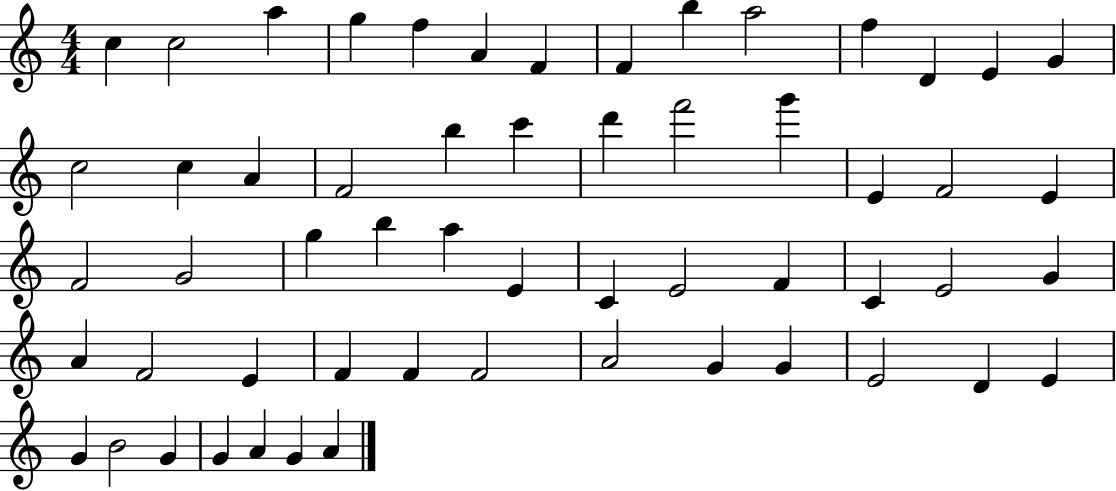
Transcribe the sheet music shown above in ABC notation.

X:1
T:
M:4/4
L:1/8
K:C
c2 c4 a2 | g2 f2 A2 F2 | F2 b2 a4 | f2 D2 E2 G2 |
c4 c2 A2 | F4 b2 c'2 | d'2 f'4 g'2 | E2 F4 E2 |
F4 G4 | g2 b2 a2 E2 | C2 E4 F2 | C2 E4 G2 |
A2 F4 E2 | F2 F2 F4 | A4 G2 G2 | E4 D2 E2 |
G2 B4 G2 | G2 A2 G2 A2 |]